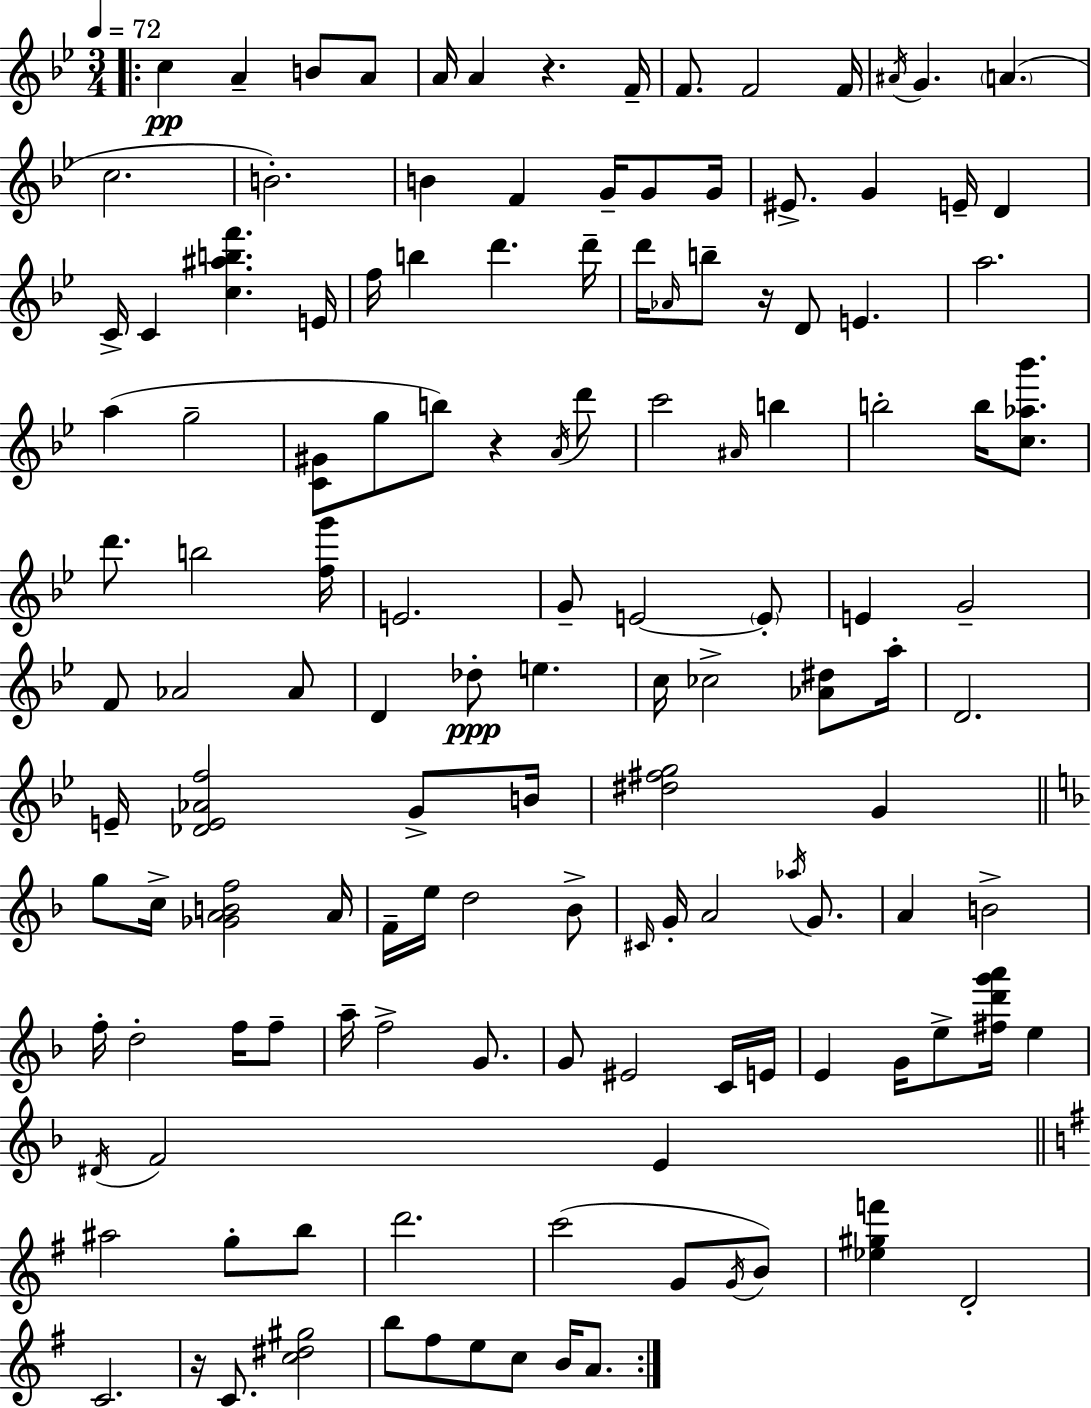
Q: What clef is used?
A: treble